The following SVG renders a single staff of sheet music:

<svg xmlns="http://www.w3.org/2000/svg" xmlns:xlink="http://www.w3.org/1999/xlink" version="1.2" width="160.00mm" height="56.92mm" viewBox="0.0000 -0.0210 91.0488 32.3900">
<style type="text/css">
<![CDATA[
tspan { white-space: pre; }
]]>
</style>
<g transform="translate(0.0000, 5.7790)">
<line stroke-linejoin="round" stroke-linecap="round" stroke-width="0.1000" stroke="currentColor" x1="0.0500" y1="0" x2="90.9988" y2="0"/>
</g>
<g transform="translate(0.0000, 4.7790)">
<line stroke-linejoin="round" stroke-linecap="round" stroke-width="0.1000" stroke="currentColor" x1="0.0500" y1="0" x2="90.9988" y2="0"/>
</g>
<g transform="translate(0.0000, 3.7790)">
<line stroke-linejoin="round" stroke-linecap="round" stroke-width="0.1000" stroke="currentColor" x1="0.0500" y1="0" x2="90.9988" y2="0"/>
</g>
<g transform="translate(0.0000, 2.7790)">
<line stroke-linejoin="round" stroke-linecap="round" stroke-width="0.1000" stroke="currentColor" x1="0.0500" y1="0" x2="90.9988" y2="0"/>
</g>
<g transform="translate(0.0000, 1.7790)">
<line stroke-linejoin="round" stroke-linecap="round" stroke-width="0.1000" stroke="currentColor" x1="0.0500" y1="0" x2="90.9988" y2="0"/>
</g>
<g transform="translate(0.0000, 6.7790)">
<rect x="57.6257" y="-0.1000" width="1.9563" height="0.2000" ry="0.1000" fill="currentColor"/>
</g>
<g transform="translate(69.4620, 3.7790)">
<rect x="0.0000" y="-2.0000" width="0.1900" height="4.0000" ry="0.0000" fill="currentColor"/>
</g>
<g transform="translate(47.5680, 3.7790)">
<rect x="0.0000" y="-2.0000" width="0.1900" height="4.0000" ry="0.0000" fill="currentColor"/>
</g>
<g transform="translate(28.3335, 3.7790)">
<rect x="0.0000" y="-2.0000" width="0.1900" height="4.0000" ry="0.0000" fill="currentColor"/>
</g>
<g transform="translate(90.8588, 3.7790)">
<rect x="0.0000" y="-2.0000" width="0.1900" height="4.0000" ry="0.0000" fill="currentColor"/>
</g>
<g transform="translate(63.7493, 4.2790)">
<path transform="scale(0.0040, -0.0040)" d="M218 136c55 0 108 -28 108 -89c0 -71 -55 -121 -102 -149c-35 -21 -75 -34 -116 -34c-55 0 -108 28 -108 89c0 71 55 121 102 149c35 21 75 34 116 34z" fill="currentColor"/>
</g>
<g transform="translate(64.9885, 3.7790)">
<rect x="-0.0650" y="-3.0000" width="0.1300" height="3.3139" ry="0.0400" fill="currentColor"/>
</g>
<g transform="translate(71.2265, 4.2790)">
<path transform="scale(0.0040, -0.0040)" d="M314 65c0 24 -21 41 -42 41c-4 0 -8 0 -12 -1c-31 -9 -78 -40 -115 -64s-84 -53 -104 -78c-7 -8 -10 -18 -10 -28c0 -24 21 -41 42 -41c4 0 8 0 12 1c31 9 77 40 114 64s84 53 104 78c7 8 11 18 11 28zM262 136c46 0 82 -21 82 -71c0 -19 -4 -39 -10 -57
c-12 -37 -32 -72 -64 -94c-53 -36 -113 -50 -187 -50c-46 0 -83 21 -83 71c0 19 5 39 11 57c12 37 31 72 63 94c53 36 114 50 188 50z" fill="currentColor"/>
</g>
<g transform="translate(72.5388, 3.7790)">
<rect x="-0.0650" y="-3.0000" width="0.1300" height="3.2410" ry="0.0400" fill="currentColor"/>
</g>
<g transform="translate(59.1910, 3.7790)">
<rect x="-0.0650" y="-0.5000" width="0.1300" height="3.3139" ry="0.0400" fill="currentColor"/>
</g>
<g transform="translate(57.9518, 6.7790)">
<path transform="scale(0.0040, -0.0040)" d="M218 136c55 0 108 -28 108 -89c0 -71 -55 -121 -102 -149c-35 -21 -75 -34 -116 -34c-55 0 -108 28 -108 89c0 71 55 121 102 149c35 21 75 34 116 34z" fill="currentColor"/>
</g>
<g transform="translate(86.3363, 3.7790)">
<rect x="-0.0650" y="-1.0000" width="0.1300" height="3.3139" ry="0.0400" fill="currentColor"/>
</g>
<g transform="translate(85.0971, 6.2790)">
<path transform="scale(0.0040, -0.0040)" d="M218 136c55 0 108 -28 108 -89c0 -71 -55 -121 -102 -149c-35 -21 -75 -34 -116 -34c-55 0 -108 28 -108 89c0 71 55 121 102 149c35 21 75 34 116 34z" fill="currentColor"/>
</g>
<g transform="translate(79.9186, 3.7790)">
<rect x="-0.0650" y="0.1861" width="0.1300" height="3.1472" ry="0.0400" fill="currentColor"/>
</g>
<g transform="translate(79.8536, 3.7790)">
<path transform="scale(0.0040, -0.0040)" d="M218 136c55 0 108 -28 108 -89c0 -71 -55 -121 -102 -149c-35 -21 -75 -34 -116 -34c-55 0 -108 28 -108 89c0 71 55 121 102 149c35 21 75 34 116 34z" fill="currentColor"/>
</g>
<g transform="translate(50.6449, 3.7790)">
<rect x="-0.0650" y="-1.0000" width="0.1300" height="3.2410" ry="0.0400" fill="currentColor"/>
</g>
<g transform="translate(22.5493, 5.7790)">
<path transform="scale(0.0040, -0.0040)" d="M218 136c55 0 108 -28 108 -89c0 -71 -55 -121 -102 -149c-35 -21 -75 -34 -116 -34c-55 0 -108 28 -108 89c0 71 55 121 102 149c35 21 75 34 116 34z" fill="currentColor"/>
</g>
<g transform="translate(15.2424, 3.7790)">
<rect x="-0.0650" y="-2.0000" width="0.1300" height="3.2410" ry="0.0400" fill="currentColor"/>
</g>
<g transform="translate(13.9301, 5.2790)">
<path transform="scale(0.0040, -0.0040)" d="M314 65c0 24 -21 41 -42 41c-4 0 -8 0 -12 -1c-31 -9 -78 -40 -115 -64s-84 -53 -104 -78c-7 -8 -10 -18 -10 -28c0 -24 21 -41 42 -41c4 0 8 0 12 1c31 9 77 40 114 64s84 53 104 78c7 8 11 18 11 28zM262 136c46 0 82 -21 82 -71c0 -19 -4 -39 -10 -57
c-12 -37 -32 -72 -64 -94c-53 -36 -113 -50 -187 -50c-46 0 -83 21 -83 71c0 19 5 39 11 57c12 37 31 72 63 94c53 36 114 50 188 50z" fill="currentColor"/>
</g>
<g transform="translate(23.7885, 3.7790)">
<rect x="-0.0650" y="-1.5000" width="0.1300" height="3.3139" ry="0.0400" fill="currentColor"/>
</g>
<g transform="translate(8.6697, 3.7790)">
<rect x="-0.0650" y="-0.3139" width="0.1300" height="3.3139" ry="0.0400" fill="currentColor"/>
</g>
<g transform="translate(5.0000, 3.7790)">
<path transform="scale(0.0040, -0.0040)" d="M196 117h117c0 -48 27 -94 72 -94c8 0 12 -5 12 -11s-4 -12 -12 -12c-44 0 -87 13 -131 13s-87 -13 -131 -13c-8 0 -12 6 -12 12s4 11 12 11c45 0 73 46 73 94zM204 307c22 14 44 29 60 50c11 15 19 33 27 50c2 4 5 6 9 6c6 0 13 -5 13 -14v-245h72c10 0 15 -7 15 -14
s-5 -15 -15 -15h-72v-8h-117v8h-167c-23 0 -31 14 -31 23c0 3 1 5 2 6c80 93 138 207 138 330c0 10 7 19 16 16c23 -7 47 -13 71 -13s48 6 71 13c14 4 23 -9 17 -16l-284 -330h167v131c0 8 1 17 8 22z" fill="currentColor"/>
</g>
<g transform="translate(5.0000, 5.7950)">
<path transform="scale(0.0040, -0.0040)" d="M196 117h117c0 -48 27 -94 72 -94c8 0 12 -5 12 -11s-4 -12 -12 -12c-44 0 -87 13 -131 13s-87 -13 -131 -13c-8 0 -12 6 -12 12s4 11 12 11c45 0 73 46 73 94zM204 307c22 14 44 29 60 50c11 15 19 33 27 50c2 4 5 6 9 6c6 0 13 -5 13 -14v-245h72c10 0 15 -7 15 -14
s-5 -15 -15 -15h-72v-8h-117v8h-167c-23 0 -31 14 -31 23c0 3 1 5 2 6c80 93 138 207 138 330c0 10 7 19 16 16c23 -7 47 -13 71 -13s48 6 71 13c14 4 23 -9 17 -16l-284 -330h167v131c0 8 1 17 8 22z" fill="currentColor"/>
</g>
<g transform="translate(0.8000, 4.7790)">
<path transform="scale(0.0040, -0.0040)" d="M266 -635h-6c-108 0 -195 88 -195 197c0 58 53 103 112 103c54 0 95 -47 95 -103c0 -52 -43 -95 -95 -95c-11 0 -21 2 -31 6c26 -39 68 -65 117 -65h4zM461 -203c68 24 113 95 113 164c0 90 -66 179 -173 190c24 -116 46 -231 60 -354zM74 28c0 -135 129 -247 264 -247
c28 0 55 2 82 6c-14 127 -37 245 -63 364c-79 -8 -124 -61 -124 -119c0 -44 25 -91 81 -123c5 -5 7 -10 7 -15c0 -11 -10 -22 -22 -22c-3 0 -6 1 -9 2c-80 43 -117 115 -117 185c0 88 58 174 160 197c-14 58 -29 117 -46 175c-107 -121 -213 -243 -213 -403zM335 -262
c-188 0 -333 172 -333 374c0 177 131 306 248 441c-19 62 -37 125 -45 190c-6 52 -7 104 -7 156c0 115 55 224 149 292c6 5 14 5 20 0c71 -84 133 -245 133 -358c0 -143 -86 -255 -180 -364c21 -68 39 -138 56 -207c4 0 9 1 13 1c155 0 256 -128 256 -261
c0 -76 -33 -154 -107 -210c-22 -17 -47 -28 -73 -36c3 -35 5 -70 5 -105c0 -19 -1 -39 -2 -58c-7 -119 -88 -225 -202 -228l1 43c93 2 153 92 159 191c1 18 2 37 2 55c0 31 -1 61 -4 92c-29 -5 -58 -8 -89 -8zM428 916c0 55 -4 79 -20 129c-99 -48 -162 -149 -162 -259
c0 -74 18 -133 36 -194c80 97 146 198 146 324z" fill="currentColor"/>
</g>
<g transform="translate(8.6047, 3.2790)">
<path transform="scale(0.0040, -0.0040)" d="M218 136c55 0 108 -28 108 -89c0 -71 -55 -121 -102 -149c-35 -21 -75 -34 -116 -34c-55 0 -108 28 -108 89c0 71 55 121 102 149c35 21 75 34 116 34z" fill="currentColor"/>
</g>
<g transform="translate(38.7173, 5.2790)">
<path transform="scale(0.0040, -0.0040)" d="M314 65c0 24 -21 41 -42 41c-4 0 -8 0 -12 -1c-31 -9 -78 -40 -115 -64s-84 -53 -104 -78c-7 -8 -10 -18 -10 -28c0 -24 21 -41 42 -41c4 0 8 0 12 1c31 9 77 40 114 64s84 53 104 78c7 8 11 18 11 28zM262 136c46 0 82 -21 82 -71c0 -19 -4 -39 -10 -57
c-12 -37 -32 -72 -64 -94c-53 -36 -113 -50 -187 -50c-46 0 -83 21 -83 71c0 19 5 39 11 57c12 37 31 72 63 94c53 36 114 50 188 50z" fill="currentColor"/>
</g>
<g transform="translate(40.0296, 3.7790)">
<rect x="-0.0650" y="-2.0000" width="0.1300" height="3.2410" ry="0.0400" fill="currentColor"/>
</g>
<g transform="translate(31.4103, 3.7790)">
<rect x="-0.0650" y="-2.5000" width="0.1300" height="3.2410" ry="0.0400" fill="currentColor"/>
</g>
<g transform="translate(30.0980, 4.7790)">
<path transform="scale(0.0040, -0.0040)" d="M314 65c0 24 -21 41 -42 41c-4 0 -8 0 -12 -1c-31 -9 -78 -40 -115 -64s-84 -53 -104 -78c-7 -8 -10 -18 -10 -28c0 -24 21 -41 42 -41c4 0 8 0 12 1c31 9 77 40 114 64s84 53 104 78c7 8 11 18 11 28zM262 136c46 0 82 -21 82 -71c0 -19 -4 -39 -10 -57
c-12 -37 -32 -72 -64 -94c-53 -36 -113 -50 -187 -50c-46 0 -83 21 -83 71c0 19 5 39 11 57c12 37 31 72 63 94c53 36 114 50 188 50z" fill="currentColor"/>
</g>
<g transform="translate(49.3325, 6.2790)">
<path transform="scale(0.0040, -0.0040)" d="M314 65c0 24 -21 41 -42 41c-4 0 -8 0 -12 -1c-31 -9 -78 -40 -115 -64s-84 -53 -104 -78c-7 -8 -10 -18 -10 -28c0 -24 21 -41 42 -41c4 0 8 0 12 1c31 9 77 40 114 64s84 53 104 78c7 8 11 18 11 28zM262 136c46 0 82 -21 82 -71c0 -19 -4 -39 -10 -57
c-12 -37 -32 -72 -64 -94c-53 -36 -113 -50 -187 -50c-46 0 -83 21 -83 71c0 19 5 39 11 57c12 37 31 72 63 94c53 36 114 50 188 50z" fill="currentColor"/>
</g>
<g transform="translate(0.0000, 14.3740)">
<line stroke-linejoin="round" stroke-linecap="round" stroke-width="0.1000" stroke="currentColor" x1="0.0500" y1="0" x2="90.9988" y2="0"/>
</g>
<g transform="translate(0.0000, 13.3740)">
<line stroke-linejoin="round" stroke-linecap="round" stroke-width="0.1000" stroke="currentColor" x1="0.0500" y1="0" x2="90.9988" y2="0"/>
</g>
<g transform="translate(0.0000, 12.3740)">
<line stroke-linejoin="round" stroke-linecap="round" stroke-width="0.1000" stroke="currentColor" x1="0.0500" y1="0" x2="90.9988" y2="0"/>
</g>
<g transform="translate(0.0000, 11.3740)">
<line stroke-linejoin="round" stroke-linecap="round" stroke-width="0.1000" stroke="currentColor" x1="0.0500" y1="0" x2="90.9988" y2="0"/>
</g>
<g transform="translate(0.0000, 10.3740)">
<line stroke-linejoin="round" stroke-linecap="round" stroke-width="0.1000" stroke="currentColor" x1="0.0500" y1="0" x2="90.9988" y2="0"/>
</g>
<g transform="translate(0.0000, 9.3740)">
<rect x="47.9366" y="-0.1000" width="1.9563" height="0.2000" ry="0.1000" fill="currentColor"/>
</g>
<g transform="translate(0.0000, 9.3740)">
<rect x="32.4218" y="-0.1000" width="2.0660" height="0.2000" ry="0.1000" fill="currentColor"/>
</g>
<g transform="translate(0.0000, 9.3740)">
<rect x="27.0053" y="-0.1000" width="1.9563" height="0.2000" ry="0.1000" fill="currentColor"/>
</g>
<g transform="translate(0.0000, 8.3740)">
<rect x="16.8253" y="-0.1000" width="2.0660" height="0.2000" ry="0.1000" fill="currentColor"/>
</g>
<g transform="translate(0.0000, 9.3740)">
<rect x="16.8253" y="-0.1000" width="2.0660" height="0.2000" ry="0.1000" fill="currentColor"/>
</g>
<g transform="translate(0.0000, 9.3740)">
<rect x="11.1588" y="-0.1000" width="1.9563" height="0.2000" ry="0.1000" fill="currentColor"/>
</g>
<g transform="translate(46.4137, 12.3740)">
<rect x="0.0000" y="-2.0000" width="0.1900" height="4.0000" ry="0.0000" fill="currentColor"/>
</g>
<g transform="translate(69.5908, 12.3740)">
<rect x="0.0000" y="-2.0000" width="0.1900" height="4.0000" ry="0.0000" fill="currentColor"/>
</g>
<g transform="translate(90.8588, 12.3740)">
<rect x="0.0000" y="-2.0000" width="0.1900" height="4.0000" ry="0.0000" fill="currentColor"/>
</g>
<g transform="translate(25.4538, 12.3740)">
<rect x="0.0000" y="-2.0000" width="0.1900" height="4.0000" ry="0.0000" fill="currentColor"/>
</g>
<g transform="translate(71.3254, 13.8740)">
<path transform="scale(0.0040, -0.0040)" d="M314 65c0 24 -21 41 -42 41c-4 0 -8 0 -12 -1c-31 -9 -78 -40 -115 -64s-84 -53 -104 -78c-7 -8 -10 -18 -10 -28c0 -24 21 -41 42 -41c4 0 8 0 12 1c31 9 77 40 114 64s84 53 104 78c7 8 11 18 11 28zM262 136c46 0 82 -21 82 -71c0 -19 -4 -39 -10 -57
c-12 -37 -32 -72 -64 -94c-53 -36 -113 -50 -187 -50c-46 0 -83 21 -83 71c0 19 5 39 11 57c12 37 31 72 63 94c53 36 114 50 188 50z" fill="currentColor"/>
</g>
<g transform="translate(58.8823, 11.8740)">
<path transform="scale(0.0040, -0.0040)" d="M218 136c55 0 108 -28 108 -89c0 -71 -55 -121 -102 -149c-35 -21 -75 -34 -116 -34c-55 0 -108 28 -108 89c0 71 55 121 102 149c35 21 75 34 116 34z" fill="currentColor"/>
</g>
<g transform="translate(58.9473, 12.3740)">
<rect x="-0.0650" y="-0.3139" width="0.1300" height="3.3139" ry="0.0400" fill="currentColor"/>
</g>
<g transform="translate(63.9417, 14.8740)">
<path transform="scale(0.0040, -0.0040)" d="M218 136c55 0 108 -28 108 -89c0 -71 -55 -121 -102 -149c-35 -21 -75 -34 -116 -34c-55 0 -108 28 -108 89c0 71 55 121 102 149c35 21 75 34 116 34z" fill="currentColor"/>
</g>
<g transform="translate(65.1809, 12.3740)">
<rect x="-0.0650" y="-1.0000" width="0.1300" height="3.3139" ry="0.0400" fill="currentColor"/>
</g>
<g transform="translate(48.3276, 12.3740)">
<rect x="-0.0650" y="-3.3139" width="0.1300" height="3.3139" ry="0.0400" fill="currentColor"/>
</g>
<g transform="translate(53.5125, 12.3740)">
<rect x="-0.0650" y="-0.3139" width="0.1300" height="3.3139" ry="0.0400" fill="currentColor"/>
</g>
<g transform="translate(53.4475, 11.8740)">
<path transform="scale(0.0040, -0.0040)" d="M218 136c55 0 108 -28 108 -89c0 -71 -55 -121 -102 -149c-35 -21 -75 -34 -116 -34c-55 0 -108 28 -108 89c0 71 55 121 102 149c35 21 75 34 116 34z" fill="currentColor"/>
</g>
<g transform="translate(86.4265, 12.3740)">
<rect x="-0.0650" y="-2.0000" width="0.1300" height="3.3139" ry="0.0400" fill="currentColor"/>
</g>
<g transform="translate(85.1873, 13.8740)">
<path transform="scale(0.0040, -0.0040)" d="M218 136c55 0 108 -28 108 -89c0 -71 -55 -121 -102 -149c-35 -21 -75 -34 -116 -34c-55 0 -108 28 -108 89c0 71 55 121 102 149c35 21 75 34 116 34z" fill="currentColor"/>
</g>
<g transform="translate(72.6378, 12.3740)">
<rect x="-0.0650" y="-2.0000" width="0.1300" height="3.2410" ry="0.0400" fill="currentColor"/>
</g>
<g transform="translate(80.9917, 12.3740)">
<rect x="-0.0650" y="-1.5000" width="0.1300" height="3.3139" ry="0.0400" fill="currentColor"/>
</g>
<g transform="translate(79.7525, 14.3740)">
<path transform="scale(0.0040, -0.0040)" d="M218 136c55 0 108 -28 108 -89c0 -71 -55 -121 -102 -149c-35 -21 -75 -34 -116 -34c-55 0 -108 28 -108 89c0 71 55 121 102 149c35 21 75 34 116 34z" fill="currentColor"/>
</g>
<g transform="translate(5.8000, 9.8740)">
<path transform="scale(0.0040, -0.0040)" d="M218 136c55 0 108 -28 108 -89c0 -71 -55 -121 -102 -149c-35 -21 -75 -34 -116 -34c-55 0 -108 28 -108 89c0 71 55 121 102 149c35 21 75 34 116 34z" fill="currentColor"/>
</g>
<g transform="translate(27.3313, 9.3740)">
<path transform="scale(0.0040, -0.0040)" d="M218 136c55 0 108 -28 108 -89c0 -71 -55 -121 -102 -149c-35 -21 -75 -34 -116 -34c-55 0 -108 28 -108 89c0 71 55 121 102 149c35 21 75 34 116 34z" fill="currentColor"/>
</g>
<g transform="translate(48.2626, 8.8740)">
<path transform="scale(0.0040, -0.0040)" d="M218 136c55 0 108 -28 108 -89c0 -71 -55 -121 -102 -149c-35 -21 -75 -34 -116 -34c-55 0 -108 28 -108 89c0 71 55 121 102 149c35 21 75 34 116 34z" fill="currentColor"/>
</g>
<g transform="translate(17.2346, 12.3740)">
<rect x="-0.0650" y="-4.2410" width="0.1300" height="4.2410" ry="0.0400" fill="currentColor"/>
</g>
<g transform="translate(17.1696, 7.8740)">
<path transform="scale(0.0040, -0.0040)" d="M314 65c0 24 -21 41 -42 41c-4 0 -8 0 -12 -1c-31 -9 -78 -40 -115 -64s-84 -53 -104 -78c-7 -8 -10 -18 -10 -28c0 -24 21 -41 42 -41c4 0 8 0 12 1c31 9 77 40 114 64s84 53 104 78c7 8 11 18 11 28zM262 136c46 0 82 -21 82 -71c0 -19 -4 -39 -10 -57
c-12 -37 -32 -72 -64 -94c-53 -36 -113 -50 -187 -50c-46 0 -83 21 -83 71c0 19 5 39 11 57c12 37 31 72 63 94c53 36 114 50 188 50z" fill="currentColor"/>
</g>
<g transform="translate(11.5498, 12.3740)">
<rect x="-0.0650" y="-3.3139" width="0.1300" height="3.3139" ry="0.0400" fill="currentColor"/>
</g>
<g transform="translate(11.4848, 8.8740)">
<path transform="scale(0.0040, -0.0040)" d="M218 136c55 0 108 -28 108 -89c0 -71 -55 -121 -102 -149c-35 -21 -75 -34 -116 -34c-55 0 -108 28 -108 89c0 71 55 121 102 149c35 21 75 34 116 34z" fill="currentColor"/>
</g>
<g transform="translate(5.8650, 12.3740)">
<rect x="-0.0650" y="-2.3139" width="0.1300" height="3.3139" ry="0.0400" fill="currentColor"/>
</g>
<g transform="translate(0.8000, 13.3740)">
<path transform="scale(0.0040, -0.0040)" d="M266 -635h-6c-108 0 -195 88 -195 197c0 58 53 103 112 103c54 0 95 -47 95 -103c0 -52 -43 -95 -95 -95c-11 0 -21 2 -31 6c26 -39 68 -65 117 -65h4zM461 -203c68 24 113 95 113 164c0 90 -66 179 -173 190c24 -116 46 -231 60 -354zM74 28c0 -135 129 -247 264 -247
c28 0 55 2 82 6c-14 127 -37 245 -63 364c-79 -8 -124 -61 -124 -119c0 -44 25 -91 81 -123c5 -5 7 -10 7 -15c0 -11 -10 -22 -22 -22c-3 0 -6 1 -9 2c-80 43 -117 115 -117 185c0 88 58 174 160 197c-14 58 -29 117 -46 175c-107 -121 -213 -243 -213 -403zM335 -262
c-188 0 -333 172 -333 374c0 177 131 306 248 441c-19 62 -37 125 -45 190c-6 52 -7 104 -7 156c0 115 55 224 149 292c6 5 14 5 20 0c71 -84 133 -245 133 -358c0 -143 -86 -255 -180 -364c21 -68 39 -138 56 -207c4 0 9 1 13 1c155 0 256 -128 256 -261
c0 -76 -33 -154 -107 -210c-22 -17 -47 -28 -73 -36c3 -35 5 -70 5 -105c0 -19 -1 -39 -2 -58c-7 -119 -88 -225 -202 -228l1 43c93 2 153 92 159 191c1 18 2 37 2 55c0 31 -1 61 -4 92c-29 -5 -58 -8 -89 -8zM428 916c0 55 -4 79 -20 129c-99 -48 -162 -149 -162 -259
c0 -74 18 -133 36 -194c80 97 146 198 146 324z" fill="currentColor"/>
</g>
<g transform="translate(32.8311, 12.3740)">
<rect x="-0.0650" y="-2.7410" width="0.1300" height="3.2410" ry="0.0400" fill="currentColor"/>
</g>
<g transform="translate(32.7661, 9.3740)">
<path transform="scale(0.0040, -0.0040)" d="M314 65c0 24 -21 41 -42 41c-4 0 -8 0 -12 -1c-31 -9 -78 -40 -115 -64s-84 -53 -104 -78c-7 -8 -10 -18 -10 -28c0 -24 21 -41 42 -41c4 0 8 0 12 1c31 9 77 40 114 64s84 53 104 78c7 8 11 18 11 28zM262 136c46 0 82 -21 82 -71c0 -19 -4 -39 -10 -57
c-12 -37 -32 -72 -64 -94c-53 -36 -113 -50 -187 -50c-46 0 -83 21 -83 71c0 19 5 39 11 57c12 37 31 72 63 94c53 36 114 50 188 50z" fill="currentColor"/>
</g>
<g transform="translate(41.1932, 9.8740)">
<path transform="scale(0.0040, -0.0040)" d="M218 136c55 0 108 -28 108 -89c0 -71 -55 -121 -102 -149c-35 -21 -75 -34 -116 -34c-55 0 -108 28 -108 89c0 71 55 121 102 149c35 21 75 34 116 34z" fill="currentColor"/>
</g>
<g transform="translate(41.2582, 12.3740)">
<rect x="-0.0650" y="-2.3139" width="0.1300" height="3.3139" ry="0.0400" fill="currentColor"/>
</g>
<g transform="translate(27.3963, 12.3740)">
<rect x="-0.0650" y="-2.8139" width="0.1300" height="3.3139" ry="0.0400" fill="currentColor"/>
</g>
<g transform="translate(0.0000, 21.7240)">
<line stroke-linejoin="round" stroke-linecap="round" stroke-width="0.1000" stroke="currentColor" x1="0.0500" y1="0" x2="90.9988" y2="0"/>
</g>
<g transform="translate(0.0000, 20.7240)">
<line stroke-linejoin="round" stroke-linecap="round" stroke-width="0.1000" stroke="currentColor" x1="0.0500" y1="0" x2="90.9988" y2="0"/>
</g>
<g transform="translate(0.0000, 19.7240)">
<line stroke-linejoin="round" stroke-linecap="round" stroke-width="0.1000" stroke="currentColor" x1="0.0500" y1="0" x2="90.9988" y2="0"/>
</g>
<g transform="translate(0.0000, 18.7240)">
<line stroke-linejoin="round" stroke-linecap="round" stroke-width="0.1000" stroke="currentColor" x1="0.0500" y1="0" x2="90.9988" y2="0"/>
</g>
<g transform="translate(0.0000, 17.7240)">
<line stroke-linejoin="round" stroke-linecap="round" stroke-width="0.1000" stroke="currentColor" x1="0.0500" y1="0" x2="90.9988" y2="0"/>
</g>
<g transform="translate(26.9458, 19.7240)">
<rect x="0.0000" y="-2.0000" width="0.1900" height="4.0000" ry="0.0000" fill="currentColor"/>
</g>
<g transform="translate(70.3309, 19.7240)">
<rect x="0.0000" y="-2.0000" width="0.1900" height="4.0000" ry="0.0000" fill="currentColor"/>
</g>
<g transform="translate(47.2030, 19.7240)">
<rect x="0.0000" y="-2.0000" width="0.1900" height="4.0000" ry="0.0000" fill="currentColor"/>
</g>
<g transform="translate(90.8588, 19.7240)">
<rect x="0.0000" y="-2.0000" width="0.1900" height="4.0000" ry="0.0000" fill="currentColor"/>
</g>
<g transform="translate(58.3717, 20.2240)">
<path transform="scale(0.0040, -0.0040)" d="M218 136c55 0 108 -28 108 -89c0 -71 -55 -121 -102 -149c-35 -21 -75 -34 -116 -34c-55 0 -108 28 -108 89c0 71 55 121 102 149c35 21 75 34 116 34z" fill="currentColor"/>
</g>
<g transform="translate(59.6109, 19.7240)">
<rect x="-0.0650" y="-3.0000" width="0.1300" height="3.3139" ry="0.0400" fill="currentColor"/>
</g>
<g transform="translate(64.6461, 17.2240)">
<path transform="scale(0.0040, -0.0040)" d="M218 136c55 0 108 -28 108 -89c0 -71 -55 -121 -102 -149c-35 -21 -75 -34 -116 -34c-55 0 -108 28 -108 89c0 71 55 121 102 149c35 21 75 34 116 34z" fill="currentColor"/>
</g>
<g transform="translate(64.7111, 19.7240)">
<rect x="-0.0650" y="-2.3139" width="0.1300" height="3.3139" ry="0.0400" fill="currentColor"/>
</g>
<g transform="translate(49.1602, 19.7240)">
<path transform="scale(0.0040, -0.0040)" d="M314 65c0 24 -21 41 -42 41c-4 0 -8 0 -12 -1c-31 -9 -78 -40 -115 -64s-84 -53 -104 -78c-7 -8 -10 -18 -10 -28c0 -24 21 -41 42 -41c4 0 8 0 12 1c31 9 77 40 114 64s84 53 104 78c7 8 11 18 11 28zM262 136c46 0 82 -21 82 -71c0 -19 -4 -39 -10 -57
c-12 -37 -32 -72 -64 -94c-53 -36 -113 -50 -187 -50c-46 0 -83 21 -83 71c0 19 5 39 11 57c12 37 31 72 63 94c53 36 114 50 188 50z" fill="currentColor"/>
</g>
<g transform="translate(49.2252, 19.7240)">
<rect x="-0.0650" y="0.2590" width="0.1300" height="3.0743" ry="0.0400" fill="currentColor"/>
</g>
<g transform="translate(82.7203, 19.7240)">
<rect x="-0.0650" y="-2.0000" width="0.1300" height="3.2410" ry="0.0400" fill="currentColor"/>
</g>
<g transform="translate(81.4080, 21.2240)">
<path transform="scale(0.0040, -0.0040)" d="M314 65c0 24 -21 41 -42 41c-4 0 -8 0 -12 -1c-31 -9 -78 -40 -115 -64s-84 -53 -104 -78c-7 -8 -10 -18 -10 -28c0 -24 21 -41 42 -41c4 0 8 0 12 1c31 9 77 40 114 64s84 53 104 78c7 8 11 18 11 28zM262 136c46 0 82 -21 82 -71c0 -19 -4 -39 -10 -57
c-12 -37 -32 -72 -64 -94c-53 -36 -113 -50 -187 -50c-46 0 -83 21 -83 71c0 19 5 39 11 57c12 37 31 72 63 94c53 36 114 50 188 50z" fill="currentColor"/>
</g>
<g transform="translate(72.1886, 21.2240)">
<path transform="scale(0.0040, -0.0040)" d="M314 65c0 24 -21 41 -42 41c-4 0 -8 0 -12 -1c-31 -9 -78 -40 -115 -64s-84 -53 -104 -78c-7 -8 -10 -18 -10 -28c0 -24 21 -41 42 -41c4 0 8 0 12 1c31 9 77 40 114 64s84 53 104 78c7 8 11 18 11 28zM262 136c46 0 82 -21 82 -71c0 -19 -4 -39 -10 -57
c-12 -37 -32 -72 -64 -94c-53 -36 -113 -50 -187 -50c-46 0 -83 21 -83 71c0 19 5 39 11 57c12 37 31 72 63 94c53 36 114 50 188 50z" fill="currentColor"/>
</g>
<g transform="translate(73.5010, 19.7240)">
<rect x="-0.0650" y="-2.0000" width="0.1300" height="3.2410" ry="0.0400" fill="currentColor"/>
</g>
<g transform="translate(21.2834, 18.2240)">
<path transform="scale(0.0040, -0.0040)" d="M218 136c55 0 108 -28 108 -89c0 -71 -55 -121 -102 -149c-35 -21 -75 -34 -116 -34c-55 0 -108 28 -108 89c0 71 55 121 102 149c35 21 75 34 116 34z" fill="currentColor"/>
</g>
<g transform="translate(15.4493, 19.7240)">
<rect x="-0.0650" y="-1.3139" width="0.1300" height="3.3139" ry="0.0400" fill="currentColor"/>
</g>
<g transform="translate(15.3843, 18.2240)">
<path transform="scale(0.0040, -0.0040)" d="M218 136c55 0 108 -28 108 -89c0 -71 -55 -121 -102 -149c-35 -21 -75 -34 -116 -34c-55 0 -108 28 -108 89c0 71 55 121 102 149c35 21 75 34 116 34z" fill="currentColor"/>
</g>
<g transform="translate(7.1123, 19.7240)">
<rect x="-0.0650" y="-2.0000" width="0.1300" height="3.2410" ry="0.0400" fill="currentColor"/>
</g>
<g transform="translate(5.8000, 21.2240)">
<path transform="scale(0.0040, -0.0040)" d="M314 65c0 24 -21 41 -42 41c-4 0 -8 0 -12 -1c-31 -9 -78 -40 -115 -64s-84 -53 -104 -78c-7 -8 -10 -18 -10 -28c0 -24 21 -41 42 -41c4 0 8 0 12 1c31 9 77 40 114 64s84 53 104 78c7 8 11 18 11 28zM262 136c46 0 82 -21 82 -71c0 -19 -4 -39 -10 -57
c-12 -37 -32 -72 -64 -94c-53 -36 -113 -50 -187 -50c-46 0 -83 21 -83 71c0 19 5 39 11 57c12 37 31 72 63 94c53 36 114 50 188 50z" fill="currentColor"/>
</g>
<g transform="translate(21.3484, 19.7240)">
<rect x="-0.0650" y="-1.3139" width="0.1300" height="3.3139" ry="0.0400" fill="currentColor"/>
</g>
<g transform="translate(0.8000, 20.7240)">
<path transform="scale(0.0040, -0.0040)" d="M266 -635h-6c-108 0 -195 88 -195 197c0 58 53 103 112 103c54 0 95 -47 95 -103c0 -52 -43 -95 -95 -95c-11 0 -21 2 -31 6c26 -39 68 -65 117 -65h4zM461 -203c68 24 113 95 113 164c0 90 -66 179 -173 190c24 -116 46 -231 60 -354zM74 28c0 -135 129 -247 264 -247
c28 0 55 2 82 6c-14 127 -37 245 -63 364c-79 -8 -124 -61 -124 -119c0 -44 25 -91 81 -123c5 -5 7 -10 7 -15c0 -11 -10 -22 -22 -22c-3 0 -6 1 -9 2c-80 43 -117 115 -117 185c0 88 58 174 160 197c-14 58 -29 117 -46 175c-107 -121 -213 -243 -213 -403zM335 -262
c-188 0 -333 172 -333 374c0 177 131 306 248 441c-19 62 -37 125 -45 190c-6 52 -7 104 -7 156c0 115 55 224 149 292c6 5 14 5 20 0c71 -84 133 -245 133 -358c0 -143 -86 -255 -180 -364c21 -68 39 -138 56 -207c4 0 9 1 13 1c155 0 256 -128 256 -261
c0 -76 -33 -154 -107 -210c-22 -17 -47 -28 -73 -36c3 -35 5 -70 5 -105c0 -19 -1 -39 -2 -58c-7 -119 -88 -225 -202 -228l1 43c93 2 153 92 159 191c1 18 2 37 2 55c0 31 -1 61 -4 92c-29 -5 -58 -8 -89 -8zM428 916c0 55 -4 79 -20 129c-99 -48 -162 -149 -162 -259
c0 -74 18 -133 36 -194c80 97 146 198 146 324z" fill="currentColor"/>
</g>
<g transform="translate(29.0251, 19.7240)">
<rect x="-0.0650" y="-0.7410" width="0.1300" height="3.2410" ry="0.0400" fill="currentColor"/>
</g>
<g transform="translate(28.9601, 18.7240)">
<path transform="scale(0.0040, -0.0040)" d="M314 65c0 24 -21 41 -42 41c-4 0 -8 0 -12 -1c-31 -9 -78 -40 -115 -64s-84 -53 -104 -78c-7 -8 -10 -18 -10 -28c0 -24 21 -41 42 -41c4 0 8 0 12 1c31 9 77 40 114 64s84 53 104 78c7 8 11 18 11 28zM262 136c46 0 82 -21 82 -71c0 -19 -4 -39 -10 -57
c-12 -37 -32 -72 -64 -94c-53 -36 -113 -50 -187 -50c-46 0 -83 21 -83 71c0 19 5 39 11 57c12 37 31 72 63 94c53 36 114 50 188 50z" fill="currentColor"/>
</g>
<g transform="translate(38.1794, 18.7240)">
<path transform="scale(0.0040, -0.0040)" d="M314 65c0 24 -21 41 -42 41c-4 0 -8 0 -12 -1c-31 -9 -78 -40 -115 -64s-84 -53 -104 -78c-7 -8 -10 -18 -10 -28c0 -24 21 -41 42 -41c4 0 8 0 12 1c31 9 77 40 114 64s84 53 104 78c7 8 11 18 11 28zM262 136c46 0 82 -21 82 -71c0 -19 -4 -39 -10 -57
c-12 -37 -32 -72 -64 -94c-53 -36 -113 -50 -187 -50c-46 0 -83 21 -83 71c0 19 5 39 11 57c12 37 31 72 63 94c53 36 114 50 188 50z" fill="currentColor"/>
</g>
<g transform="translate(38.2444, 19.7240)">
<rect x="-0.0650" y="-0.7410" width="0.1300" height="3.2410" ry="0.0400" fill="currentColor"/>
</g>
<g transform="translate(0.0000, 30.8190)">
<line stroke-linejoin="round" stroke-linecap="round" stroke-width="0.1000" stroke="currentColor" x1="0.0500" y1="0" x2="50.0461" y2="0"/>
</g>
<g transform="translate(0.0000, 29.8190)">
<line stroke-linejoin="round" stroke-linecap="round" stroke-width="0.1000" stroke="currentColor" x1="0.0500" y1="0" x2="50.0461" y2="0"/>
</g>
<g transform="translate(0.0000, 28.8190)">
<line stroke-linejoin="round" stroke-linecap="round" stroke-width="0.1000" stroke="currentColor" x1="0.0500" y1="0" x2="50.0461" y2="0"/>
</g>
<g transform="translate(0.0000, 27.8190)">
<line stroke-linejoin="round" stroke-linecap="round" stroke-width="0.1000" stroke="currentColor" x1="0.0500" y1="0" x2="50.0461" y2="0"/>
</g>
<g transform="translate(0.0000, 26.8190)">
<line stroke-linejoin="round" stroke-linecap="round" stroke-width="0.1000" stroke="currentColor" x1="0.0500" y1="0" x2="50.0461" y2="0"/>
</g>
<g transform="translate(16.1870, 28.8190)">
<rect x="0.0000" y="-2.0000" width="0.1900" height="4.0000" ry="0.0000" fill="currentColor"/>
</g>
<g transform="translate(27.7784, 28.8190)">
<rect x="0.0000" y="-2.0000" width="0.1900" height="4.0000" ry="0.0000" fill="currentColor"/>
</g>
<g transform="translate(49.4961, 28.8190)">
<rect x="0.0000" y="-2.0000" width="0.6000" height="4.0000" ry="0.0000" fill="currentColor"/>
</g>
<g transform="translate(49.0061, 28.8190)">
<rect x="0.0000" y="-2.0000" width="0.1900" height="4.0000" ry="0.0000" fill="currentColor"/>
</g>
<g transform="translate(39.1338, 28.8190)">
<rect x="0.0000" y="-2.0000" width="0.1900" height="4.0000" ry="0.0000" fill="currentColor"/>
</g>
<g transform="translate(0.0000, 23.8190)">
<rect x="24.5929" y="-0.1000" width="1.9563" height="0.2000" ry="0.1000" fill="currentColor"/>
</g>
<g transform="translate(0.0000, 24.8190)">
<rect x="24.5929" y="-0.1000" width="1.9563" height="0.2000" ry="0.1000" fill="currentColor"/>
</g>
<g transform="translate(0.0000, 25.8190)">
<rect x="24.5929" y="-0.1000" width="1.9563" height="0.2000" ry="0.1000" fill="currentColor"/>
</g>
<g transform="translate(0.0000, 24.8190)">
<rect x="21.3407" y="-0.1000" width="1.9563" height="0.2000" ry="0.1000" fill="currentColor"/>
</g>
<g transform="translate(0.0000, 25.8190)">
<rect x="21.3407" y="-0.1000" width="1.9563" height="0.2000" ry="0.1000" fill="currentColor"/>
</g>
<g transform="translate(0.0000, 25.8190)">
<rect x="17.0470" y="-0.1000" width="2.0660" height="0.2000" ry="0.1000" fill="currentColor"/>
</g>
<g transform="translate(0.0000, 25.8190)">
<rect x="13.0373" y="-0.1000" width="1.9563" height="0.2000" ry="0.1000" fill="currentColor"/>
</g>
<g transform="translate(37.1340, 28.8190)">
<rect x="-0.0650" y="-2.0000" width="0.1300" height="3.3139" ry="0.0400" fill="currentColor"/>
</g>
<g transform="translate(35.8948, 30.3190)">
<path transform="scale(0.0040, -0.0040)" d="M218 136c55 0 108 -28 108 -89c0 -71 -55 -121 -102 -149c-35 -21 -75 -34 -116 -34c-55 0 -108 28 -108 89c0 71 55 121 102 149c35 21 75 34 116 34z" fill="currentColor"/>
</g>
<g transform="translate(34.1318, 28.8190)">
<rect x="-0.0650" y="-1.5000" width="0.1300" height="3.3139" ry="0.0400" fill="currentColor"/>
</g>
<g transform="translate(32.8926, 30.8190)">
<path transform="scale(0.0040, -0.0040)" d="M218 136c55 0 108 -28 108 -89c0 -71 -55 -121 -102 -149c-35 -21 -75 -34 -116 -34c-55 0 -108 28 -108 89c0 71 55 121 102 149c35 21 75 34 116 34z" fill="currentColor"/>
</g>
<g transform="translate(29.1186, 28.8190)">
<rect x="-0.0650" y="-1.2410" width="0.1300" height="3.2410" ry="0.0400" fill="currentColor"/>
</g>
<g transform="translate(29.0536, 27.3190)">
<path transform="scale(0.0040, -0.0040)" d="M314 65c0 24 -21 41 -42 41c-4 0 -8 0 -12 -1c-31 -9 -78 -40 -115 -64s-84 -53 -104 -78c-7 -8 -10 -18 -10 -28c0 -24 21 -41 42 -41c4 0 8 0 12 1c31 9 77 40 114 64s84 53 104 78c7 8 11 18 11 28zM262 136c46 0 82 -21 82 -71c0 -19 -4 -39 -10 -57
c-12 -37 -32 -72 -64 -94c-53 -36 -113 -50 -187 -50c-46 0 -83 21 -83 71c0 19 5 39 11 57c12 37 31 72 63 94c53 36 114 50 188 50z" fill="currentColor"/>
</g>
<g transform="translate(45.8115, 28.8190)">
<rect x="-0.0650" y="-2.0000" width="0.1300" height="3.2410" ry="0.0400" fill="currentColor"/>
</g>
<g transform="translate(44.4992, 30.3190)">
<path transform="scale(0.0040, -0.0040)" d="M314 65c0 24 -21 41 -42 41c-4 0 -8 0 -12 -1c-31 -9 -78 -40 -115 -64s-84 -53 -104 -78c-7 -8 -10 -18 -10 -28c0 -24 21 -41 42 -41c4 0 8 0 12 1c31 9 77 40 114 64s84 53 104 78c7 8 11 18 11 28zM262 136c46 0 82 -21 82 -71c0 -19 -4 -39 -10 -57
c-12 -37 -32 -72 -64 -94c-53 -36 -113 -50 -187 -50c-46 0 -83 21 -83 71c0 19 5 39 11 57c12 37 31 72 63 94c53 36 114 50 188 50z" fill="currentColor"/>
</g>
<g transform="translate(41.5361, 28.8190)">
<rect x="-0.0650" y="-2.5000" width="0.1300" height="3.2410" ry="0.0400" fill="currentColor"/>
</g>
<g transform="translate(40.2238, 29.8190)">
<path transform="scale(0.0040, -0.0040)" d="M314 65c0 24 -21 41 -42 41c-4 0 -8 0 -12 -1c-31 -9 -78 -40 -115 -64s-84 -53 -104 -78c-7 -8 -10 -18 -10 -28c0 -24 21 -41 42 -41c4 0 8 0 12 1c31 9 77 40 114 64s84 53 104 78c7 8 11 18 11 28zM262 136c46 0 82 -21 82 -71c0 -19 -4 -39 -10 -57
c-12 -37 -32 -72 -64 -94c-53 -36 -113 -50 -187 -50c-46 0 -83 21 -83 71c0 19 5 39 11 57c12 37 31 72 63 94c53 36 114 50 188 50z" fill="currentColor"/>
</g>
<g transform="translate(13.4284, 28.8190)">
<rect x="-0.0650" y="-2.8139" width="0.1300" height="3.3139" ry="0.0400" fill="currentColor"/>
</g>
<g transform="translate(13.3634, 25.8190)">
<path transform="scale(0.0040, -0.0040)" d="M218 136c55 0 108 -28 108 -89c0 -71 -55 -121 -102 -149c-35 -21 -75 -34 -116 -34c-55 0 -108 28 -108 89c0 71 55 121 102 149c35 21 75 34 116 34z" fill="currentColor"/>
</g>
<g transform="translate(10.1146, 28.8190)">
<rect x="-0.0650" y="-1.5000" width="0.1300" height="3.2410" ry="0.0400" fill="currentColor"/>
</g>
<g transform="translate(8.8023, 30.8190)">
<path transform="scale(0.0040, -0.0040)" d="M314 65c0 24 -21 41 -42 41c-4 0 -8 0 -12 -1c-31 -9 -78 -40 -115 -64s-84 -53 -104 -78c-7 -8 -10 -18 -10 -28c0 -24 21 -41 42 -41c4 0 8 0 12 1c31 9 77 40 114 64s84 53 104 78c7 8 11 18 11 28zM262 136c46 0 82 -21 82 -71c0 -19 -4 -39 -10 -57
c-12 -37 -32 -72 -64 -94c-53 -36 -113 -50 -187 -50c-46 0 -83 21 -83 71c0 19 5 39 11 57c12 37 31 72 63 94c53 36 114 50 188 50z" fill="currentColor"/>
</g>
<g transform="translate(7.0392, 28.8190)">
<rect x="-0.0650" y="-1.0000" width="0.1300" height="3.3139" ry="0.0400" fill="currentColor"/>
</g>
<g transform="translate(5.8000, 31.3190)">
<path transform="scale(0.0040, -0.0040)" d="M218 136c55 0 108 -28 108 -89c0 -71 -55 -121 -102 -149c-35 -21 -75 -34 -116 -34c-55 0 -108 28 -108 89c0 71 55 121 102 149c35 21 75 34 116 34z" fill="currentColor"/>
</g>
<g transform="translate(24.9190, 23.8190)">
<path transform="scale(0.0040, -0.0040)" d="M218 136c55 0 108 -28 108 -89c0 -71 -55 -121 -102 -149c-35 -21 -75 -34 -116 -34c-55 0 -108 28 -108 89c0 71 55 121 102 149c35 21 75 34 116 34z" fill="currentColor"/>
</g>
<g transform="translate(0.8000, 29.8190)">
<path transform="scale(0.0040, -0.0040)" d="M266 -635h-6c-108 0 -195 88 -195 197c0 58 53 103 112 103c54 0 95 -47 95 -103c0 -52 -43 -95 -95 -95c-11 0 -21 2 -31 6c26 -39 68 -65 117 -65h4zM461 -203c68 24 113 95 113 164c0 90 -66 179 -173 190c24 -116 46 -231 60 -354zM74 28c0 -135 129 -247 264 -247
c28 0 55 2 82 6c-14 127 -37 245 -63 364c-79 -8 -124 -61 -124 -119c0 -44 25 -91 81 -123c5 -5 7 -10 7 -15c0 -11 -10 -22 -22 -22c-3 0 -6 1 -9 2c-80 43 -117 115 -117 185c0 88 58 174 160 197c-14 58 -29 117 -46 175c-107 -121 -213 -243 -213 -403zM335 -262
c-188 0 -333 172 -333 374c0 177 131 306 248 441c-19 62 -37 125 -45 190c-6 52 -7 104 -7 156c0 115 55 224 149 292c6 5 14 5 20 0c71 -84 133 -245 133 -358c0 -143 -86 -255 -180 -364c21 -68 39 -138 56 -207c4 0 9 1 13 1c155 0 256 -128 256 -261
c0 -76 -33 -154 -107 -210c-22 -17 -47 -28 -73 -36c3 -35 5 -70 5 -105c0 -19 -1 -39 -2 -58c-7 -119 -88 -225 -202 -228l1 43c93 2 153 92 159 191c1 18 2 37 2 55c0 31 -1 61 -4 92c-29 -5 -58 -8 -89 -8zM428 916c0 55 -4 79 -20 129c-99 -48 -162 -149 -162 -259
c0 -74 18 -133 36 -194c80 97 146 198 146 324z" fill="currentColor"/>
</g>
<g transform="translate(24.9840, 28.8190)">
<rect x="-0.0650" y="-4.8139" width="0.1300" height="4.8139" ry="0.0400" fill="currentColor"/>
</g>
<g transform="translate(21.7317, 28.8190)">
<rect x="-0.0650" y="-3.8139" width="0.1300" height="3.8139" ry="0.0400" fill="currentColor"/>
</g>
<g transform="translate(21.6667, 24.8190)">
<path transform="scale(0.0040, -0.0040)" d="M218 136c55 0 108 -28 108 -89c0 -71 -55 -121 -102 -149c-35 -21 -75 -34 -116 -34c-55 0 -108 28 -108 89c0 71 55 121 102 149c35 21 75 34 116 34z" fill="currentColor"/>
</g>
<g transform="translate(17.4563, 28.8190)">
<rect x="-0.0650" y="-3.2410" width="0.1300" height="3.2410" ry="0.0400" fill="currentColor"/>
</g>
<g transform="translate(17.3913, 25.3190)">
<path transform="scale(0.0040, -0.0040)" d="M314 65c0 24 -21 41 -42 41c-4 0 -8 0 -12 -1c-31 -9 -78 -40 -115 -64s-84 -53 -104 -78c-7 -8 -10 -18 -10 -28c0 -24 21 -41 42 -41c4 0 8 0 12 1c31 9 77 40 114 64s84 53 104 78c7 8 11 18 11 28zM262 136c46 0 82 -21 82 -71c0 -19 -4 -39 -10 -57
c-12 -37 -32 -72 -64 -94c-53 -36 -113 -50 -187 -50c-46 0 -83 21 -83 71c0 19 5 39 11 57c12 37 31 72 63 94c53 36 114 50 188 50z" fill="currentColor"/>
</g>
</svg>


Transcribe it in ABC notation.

X:1
T:
M:4/4
L:1/8
K:C
c2 F4 E2 | G4 F4 | D4 C2 A2 | A4 B2 D2 |
g2 b2 d'4 | a2 a4 g2 | b2 c2 c2 D2 | F4 E2 F2 |
F4 e2 e2 | d4 d4 | B4 A2 g2 | F4 F4 |
D2 E4 a2 | b4 c'2 e'2 | e4 E2 F2 | G4 F4 |]